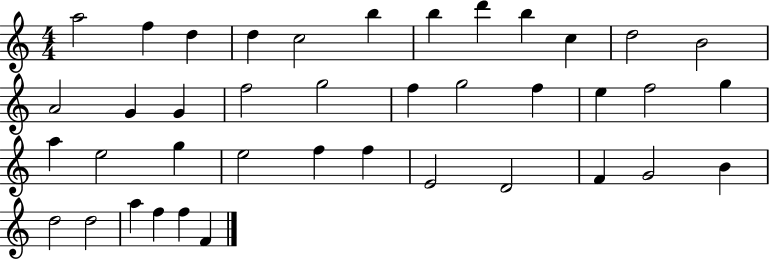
X:1
T:
M:4/4
L:1/8
K:C
a4 f2 d2 | d2 c4 b2 | b2 d'2 b2 c2 | d4 B4 |
A4 G2 G2 | f4 g4 | f2 g4 f2 | e2 f4 g2 |
a2 e4 g2 | e4 f2 f2 | E4 D4 | F2 G4 B2 |
d4 d4 | a2 f2 f2 F2 |]